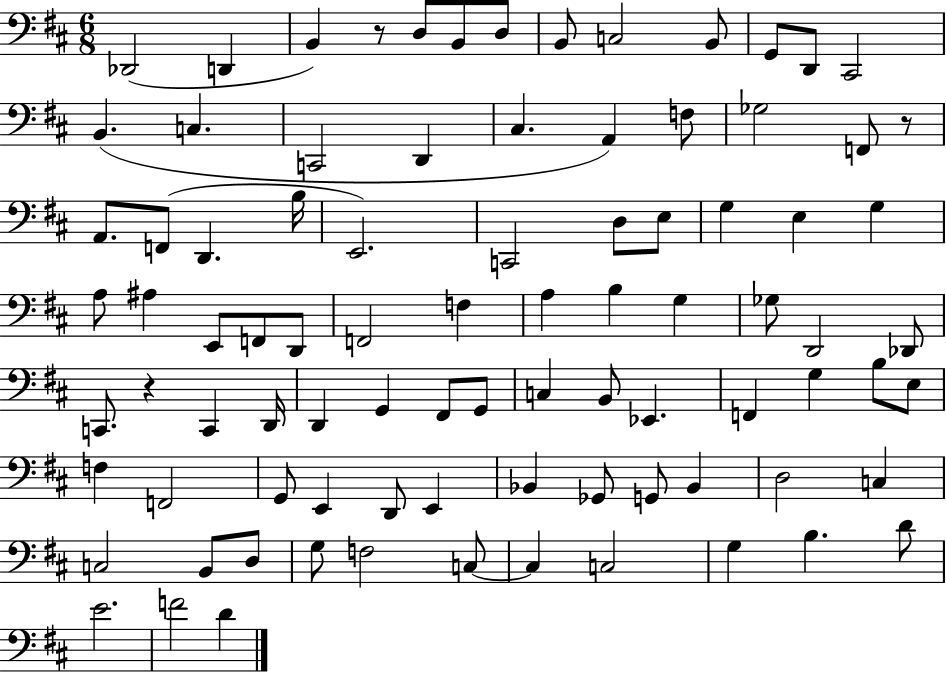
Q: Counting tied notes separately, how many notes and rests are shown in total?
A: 88